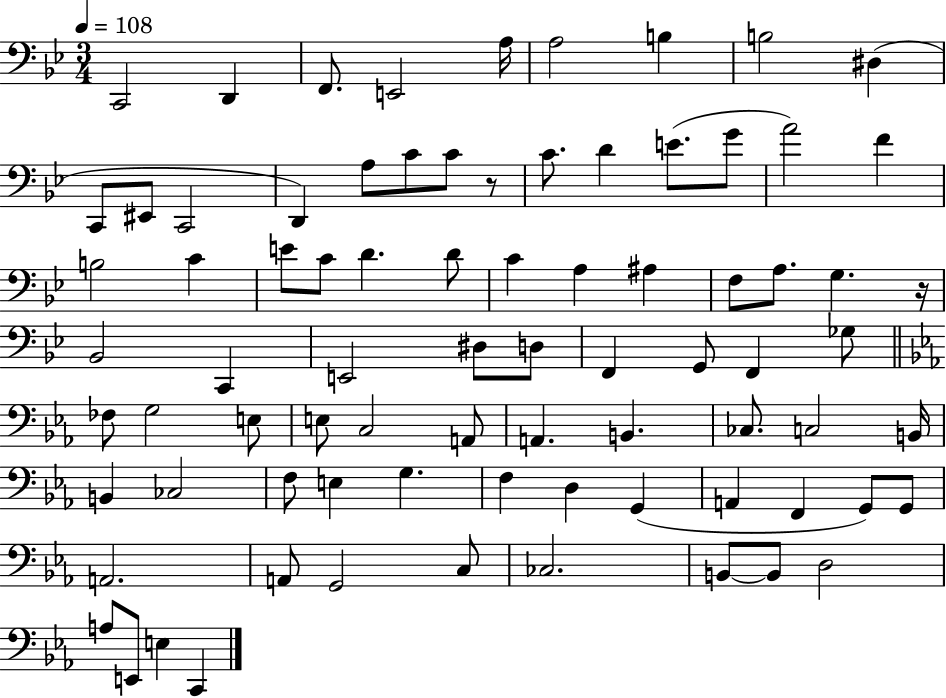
{
  \clef bass
  \numericTimeSignature
  \time 3/4
  \key bes \major
  \tempo 4 = 108
  c,2 d,4 | f,8. e,2 a16 | a2 b4 | b2 dis4( | \break c,8 eis,8 c,2 | d,4) a8 c'8 c'8 r8 | c'8. d'4 e'8.( g'8 | a'2) f'4 | \break b2 c'4 | e'8 c'8 d'4. d'8 | c'4 a4 ais4 | f8 a8. g4. r16 | \break bes,2 c,4 | e,2 dis8 d8 | f,4 g,8 f,4 ges8 | \bar "||" \break \key ees \major fes8 g2 e8 | e8 c2 a,8 | a,4. b,4. | ces8. c2 b,16 | \break b,4 ces2 | f8 e4 g4. | f4 d4 g,4( | a,4 f,4 g,8) g,8 | \break a,2. | a,8 g,2 c8 | ces2. | b,8~ b,8 d2 | \break a8 e,8 e4 c,4 | \bar "|."
}